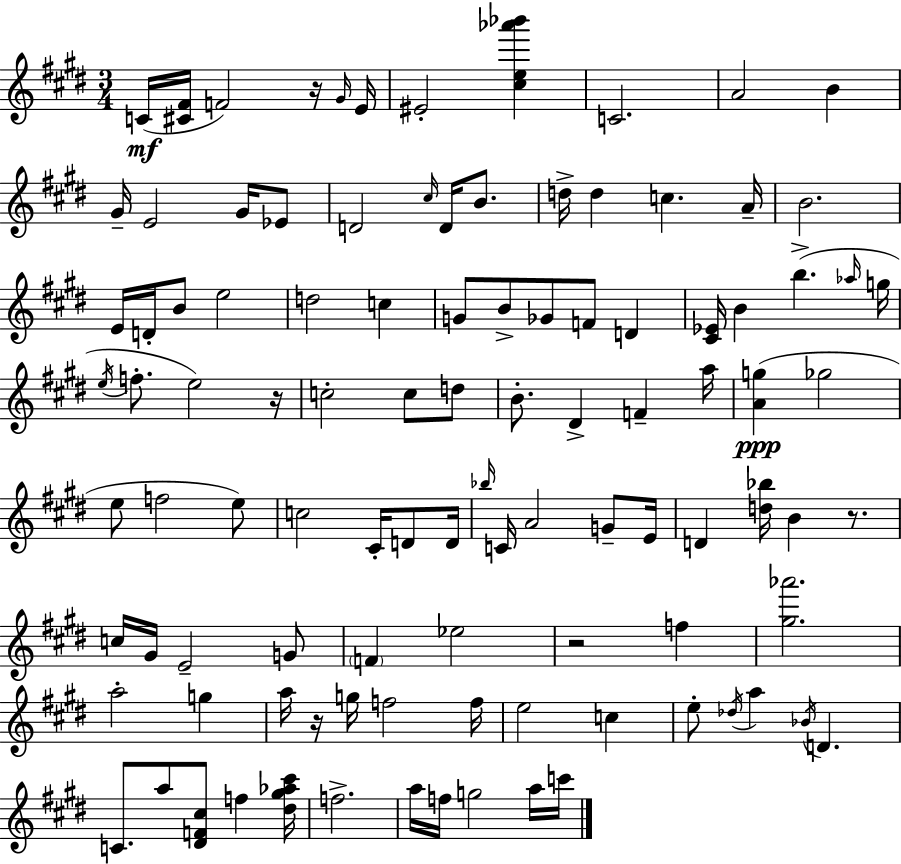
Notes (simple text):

C4/s [C#4,F#4]/s F4/h R/s {G#4/s} E4/s E#4/h [C#5,E5,Ab6,Bb6]/q C4/h. A4/h B4/q G#4/s E4/h G#4/s Eb4/e D4/h {C#5/s} D4/s B4/e. D5/s D5/q C5/q. A4/s B4/h. E4/s D4/s B4/e E5/h D5/h C5/q G4/e B4/e Gb4/e F4/e D4/q [C#4,Eb4]/s B4/q B5/q. {Ab5/s} G5/s {E5/s} F5/e. E5/h R/s C5/h C5/e D5/e B4/e. D#4/q F4/q A5/s [A4,G5]/q Gb5/h E5/e F5/h E5/e C5/h C#4/s D4/e D4/s {Bb5/s} C4/s A4/h G4/e E4/s D4/q [D5,Bb5]/s B4/q R/e. C5/s G#4/s E4/h G4/e F4/q Eb5/h R/h F5/q [G#5,Ab6]/h. A5/h G5/q A5/s R/s G5/s F5/h F5/s E5/h C5/q E5/e {Db5/s} A5/q {Bb4/s} D4/q. C4/e. A5/e [D#4,F4,C#5]/e F5/q [D#5,G#5,Ab5,C#6]/s F5/h. A5/s F5/s G5/h A5/s C6/s